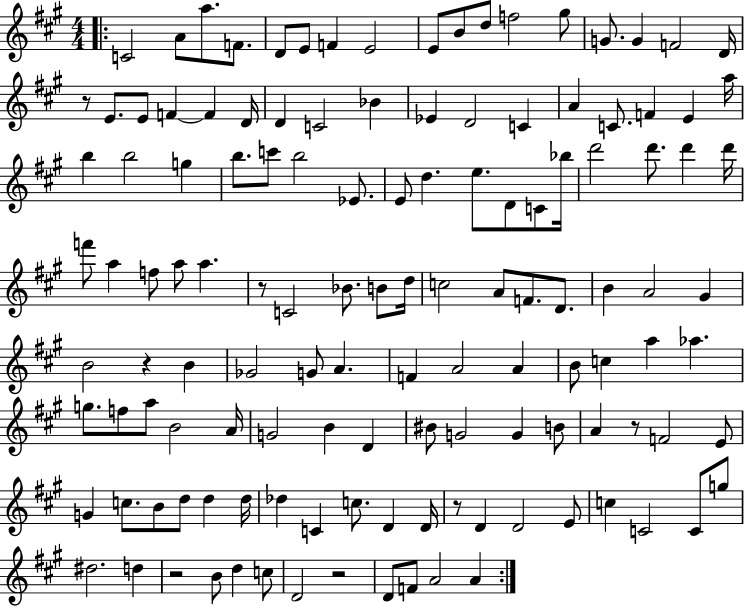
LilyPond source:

{
  \clef treble
  \numericTimeSignature
  \time 4/4
  \key a \major
  \repeat volta 2 { \bar ".|:" c'2 a'8 a''8. f'8. | d'8 e'8 f'4 e'2 | e'8 b'8 d''8 f''2 gis''8 | g'8. g'4 f'2 d'16 | \break r8 e'8. e'8 f'4~ f'4 d'16 | d'4 c'2 bes'4 | ees'4 d'2 c'4 | a'4 c'8. f'4 e'4 a''16 | \break b''4 b''2 g''4 | b''8. c'''8 b''2 ees'8. | e'8 d''4. e''8. d'8 c'8 bes''16 | d'''2 d'''8. d'''4 d'''16 | \break f'''8 a''4 f''8 a''8 a''4. | r8 c'2 bes'8. b'8 d''16 | c''2 a'8 f'8. d'8. | b'4 a'2 gis'4 | \break b'2 r4 b'4 | ges'2 g'8 a'4. | f'4 a'2 a'4 | b'8 c''4 a''4 aes''4. | \break g''8. f''8 a''8 b'2 a'16 | g'2 b'4 d'4 | bis'8 g'2 g'4 b'8 | a'4 r8 f'2 e'8 | \break g'4 c''8. b'8 d''8 d''4 d''16 | des''4 c'4 c''8. d'4 d'16 | r8 d'4 d'2 e'8 | c''4 c'2 c'8 g''8 | \break dis''2. d''4 | r2 b'8 d''4 c''8 | d'2 r2 | d'8 f'8 a'2 a'4 | \break }
}